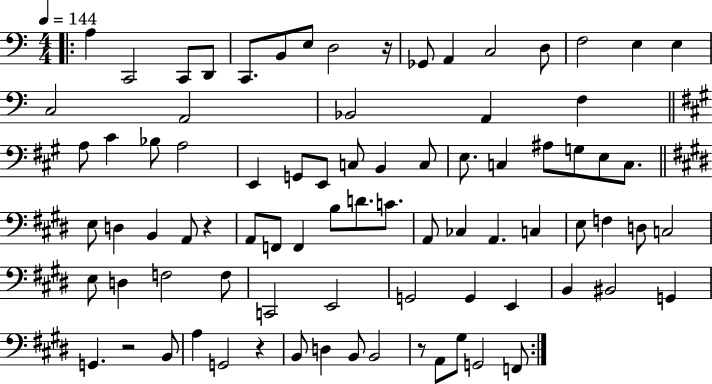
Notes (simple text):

A3/q C2/h C2/e D2/e C2/e. B2/e E3/e D3/h R/s Gb2/e A2/q C3/h D3/e F3/h E3/q E3/q C3/h A2/h Bb2/h A2/q F3/q A3/e C#4/q Bb3/e A3/h E2/q G2/e E2/e C3/e B2/q C3/e E3/e. C3/q A#3/e G3/e E3/e C3/e. E3/e D3/q B2/q A2/e R/q A2/e F2/e F2/q B3/e D4/e. C4/e. A2/e Cb3/q A2/q. C3/q E3/e F3/q D3/e C3/h E3/e D3/q F3/h F3/e C2/h E2/h G2/h G2/q E2/q B2/q B#2/h G2/q G2/q. R/h B2/e A3/q G2/h R/q B2/e D3/q B2/e B2/h R/e A2/e G#3/e G2/h F2/e